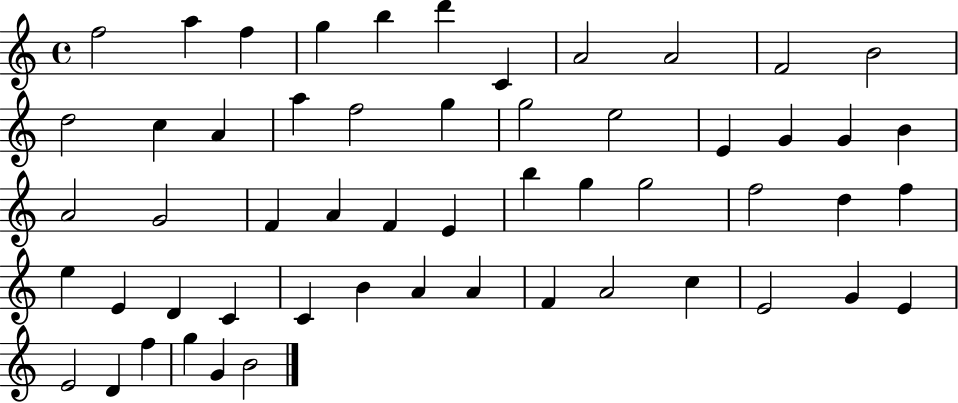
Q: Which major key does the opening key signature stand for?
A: C major